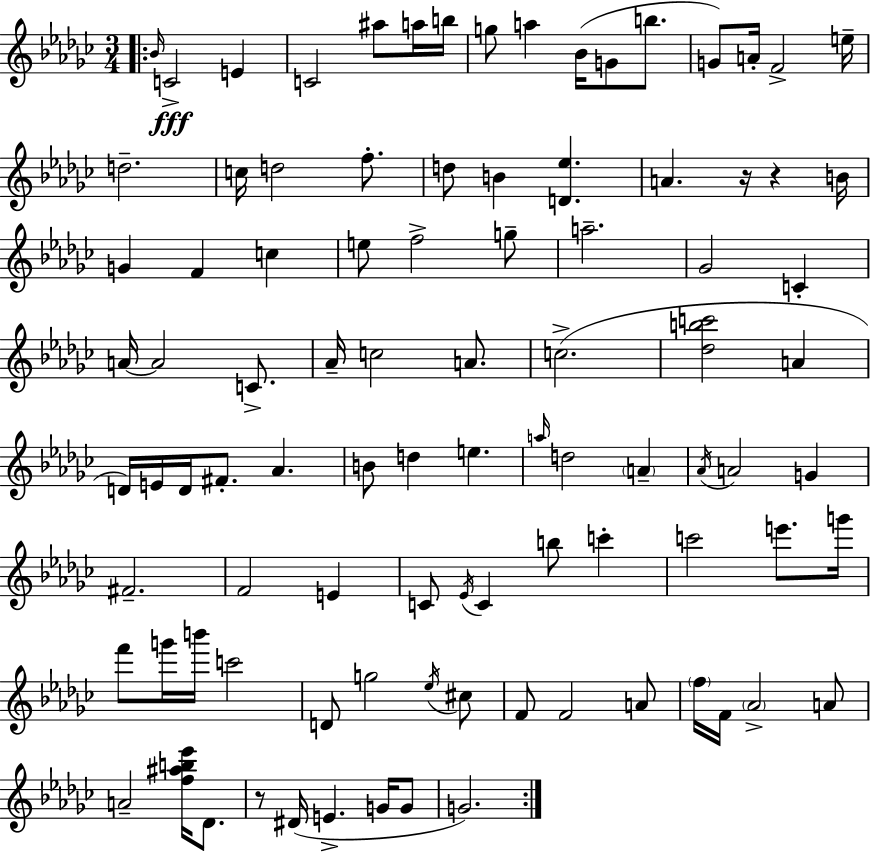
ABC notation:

X:1
T:
M:3/4
L:1/8
K:Ebm
|: {B/2} !fff!!accent!=C4 =E2 | =C4 ^a =a/2 =b/2 | =g =a2 (B/2 =G =b3/2 | =G) .=A/2 !accent!F4 !tenuto!=e/2 |
!tenuto!=d6 | =c/2 =d4 .f3/2 | =d =B2 [=De]3 | =A3 z/2 z2 =B/2 |
=G2 F2 =c2 | =e !accent!f4 !tenuto!=g | !tenuto!=a6 | G4 .=C2 |
=A/2- =A4 !accent!=C3/2 | !tenuto!A/2 =c4 =A3/2 | (!accent!=c6 | [d=b=c']4 =A2 |
=D/2) =E/2 =D/2 .^F3/2 A3 | =B =d2 =e3 | {=a/2} =d4 !tenuto!=A2 | {/A/2} =A4 =G2 |
!tenuto!^F6 | F4 =E2 | =C {/E/2} =C2 =b .=c'2 | =c'4 =e'3/2 =g'/2 |
f' =g'/2 =b'/2 =c'4 | =D =g4 {/e/2} ^c | F F4 =A | f/2 F/2 !accent!A4 =A |
!tenuto!=A4 [f^a=be']/2 D3/2 | z (^D/2 !accent!=E3 =G/2 =G | =G6) :|